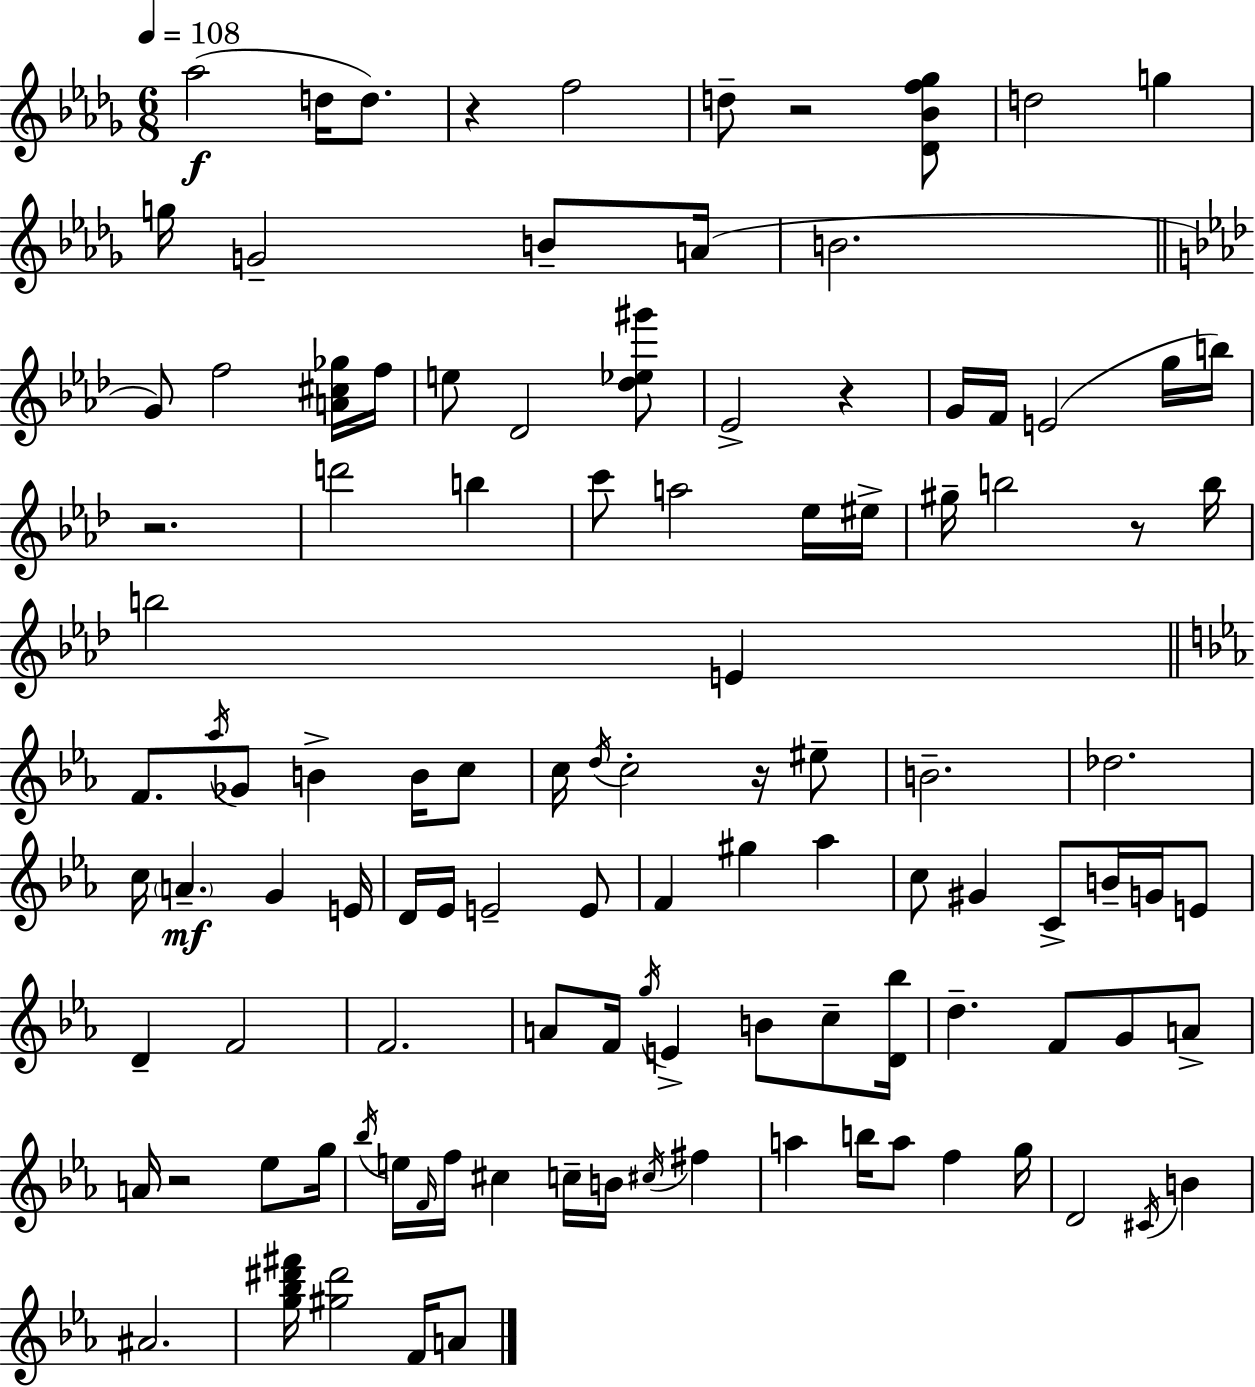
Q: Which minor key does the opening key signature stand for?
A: Bb minor